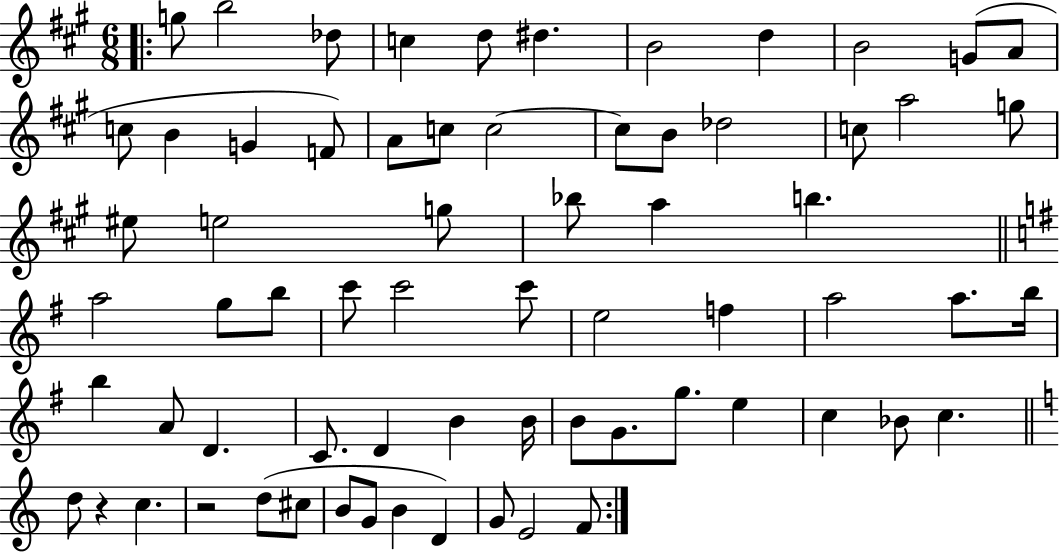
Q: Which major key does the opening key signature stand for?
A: A major